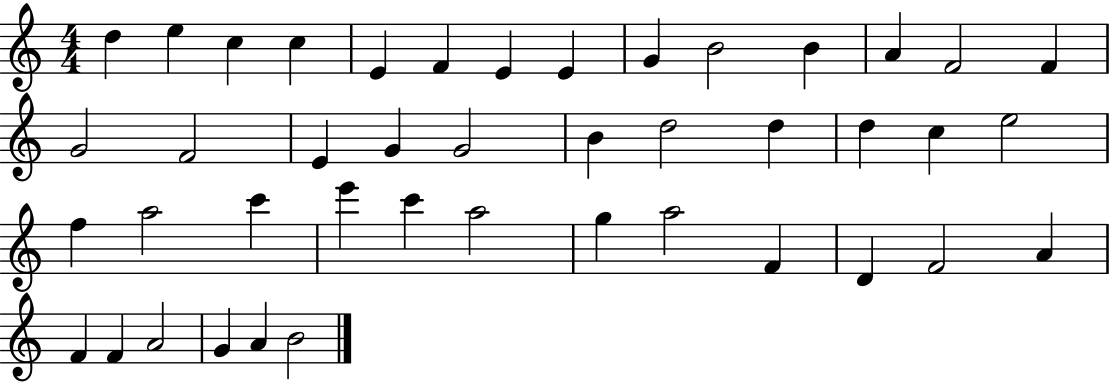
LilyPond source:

{
  \clef treble
  \numericTimeSignature
  \time 4/4
  \key c \major
  d''4 e''4 c''4 c''4 | e'4 f'4 e'4 e'4 | g'4 b'2 b'4 | a'4 f'2 f'4 | \break g'2 f'2 | e'4 g'4 g'2 | b'4 d''2 d''4 | d''4 c''4 e''2 | \break f''4 a''2 c'''4 | e'''4 c'''4 a''2 | g''4 a''2 f'4 | d'4 f'2 a'4 | \break f'4 f'4 a'2 | g'4 a'4 b'2 | \bar "|."
}